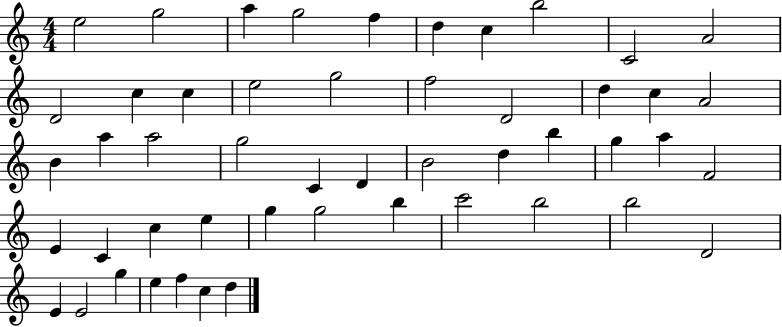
E5/h G5/h A5/q G5/h F5/q D5/q C5/q B5/h C4/h A4/h D4/h C5/q C5/q E5/h G5/h F5/h D4/h D5/q C5/q A4/h B4/q A5/q A5/h G5/h C4/q D4/q B4/h D5/q B5/q G5/q A5/q F4/h E4/q C4/q C5/q E5/q G5/q G5/h B5/q C6/h B5/h B5/h D4/h E4/q E4/h G5/q E5/q F5/q C5/q D5/q